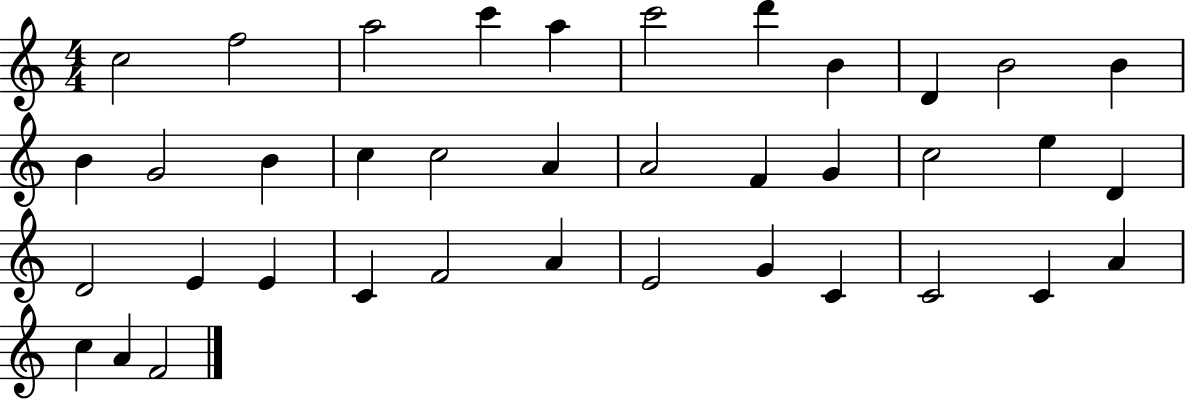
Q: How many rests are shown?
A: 0